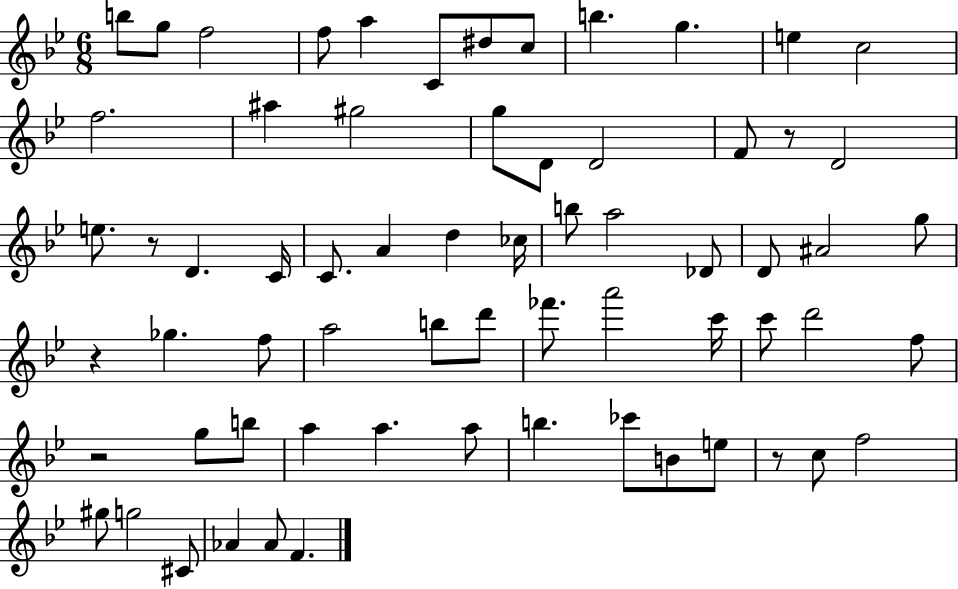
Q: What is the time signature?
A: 6/8